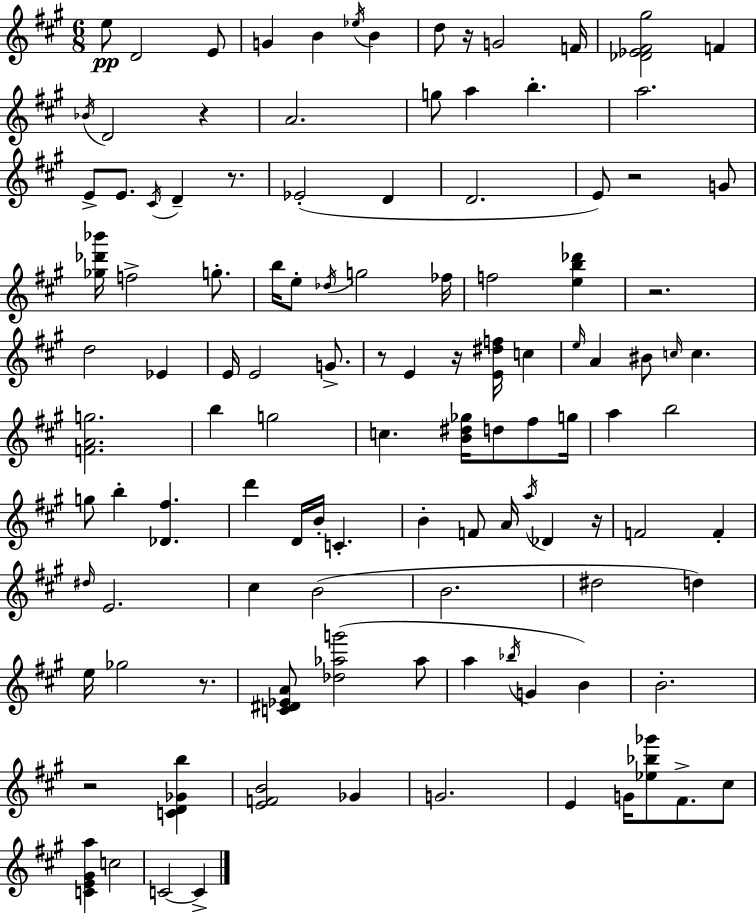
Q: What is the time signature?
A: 6/8